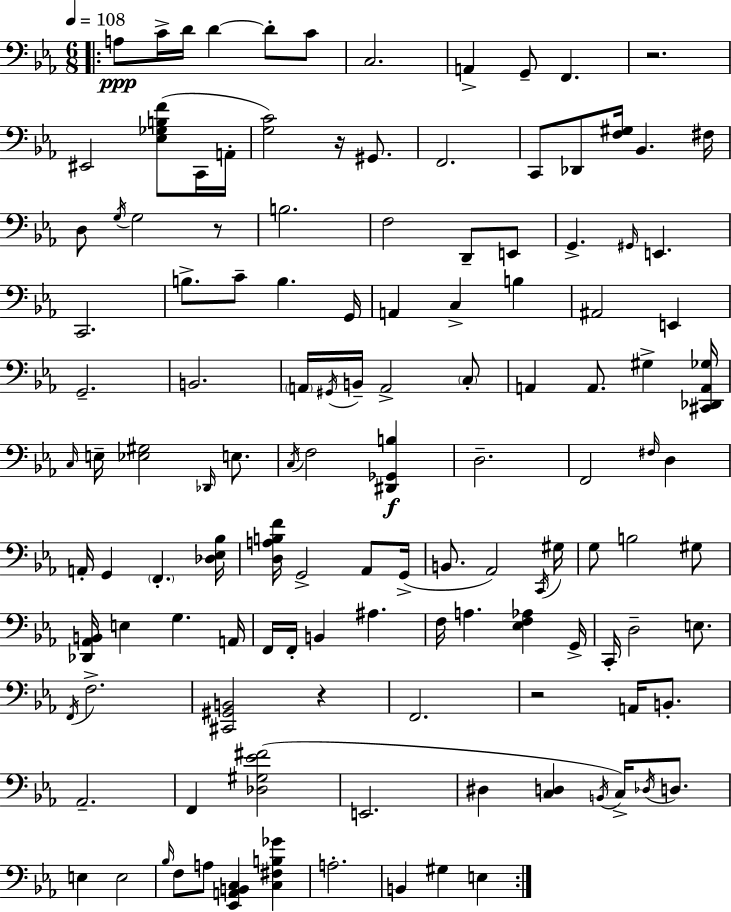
{
  \clef bass
  \numericTimeSignature
  \time 6/8
  \key ees \major
  \tempo 4 = 108
  \repeat volta 2 { \bar ".|:" a8\ppp c'16-> d'16 d'4~ d'8-. c'8 | c2. | a,4-> g,8-- f,4. | r2. | \break eis,2 <ees ges b f'>8( c,16 a,16-. | <g c'>2) r16 gis,8. | f,2. | c,8 des,8 <f gis>16 bes,4. fis16 | \break d8 \acciaccatura { g16 } g2 r8 | b2. | f2 d,8-- e,8 | g,4.-> \grace { gis,16 } e,4. | \break c,2. | b8.-> c'8-- b4. g,16 | a,4 c4-> b4 | ais,2 e,4 | \break g,2.-- | b,2. | \parenthesize a,16 \acciaccatura { gis,16 } b,16-- a,2-> \parenthesize c8-. | a,4 a,8. gis4-> <cis, des, a, ges>16 | \break \grace { c16 } e16-- <ees gis>2 \grace { des,16 } e8. | \acciaccatura { c16 } f2 <dis, ges, b>4\f | d2.-- | f,2 \grace { fis16 } d4 | \break a,16-. g,4 \parenthesize f,4.-. <des ees bes>16 | <d a b f'>16 g,2-> aes,8 g,16->( | b,8. aes,2) \acciaccatura { c,16 } gis16 | g8 b2 gis8 | \break <des, aes, b,>16 e4 g4. a,16 | f,16 f,16-. b,4 ais4. | f16 a4. <ees f aes>4 g,16-> | c,16-. d2-- e8. | \break \acciaccatura { f,16 } f2.-> | <cis, gis, b,>2 r4 | f,2. | r2 a,16 b,8.-. | \break aes,2.-- | f,4 <des gis ees' fis'>2( | e,2. | dis4 <c d>4 \acciaccatura { b,16 }) c16-> \acciaccatura { des16 } d8. | \break e4 e2 | \grace { bes16 } f8 a8 <ees, a, b, c>4 <c fis b ges'>4 | a2.-. | b,4 gis4 e4 | \break }
}